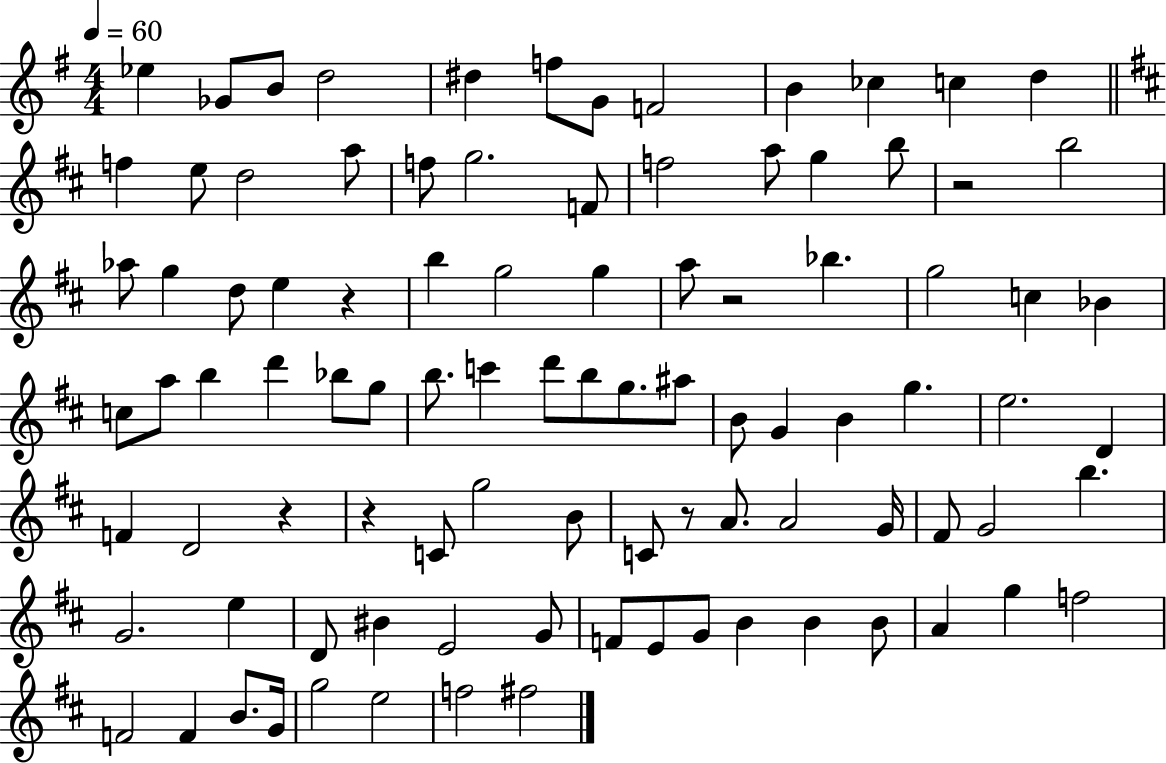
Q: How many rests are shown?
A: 6